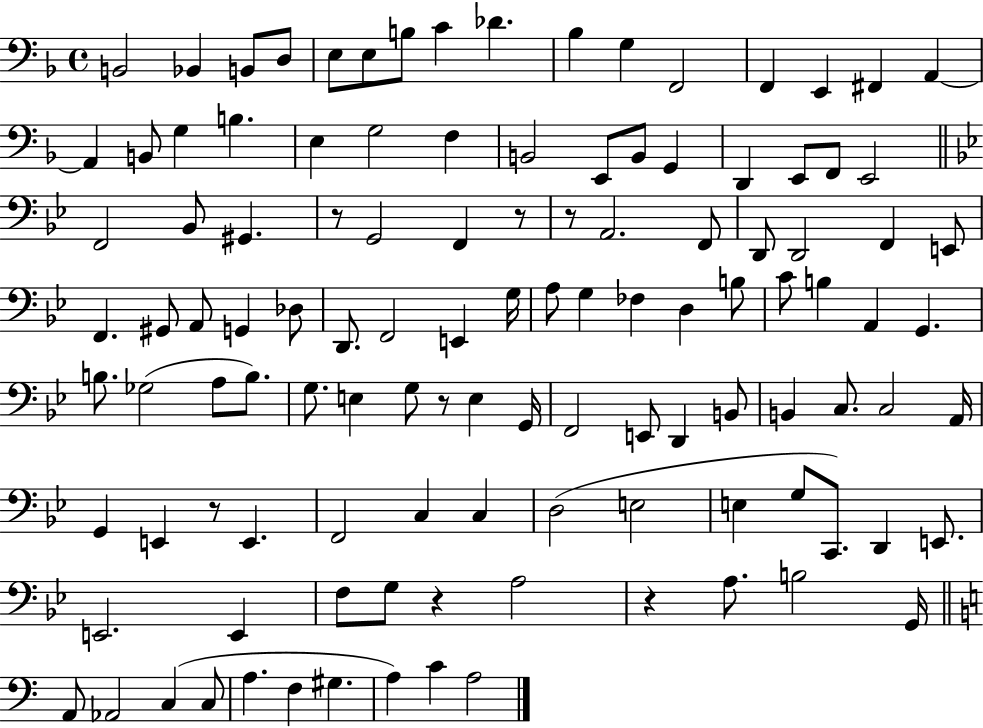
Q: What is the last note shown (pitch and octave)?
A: A3